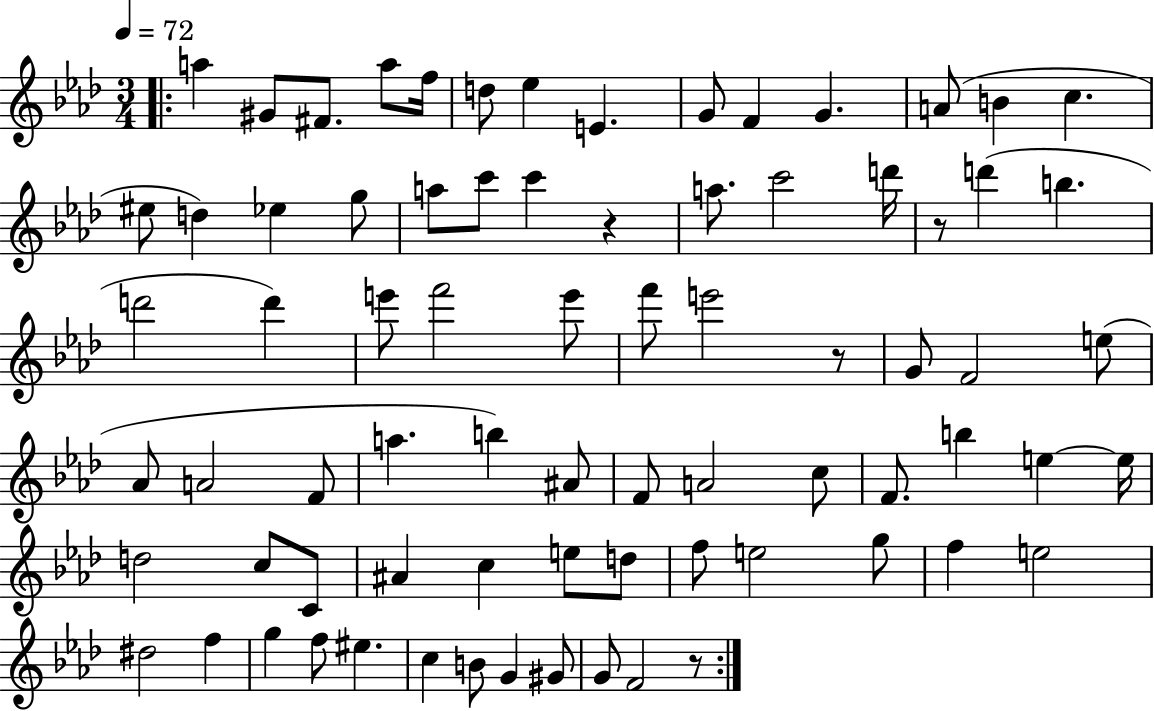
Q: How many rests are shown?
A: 4